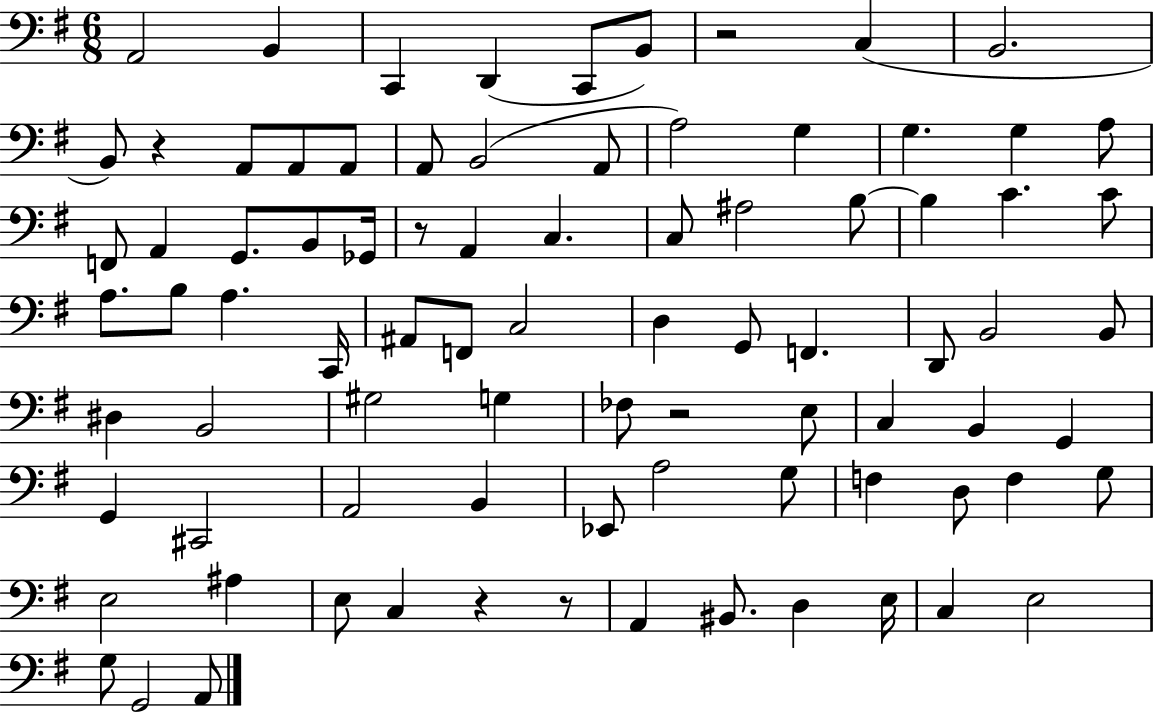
X:1
T:
M:6/8
L:1/8
K:G clef=bass
A,,4 B,,2 | C,,2 (D,,2 C,, B,,) | z4 (C,2 | B,,6 |
B,,) z2 A,, A,, A,, | A,, (B,,4 A,, | A,4) G,2 | G,3 G,2 A, |
=F,, A,,2 G,,3/2 B,, _G,,/2 | z A,,2 C,3 | C, ^A,4 B,- | B,2 C3 C |
A,3/2 B, A,3 C,,/2 | ^A,, =F,, C,4 | D,2 G,, =F,,3 | D,, B,,4 B,, |
^D,2 B,,4 | ^G,4 =G,2 | _F, z4 E, | C,2 B,,2 G,,2 |
G,,2 ^C,,4 | A,,4 B,,2 | _E,, A,4 G, | =F,2 D, =F,2 G, |
E,4 ^A,2 | E, C,2 z2 z | A,,2 ^B,,3/2 D,2 E,/2 | C,2 E,4 |
G, G,,4 A,, |]